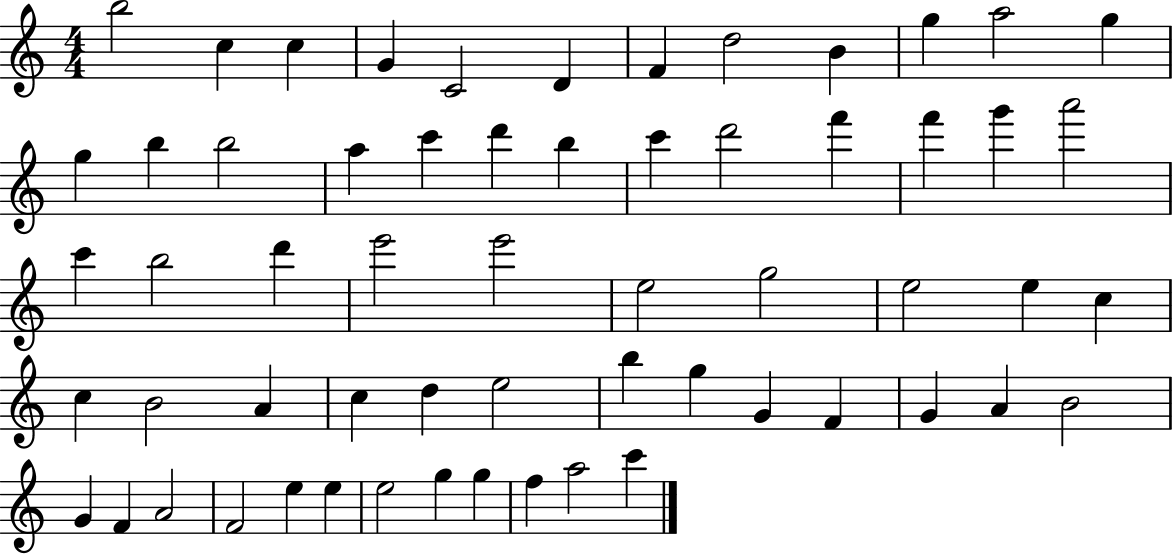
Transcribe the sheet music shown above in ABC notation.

X:1
T:
M:4/4
L:1/8
K:C
b4 c2 c2 | G2 C4 D2 | F2 d4 B2 | g2 a4 g2 |
g2 b2 b4 | a2 c'2 d'2 b2 | c'2 d'4 f'2 | f'2 g'2 a'4 |
c'2 b4 d'2 | e'4 e'4 | e4 g4 | e4 e2 c2 |
c2 B4 A2 | c2 d2 e4 | b2 g2 G2 F2 | G2 A2 B4 |
G2 F2 A4 | F4 e2 e2 | e4 g2 g2 | f2 a4 c'2 |]